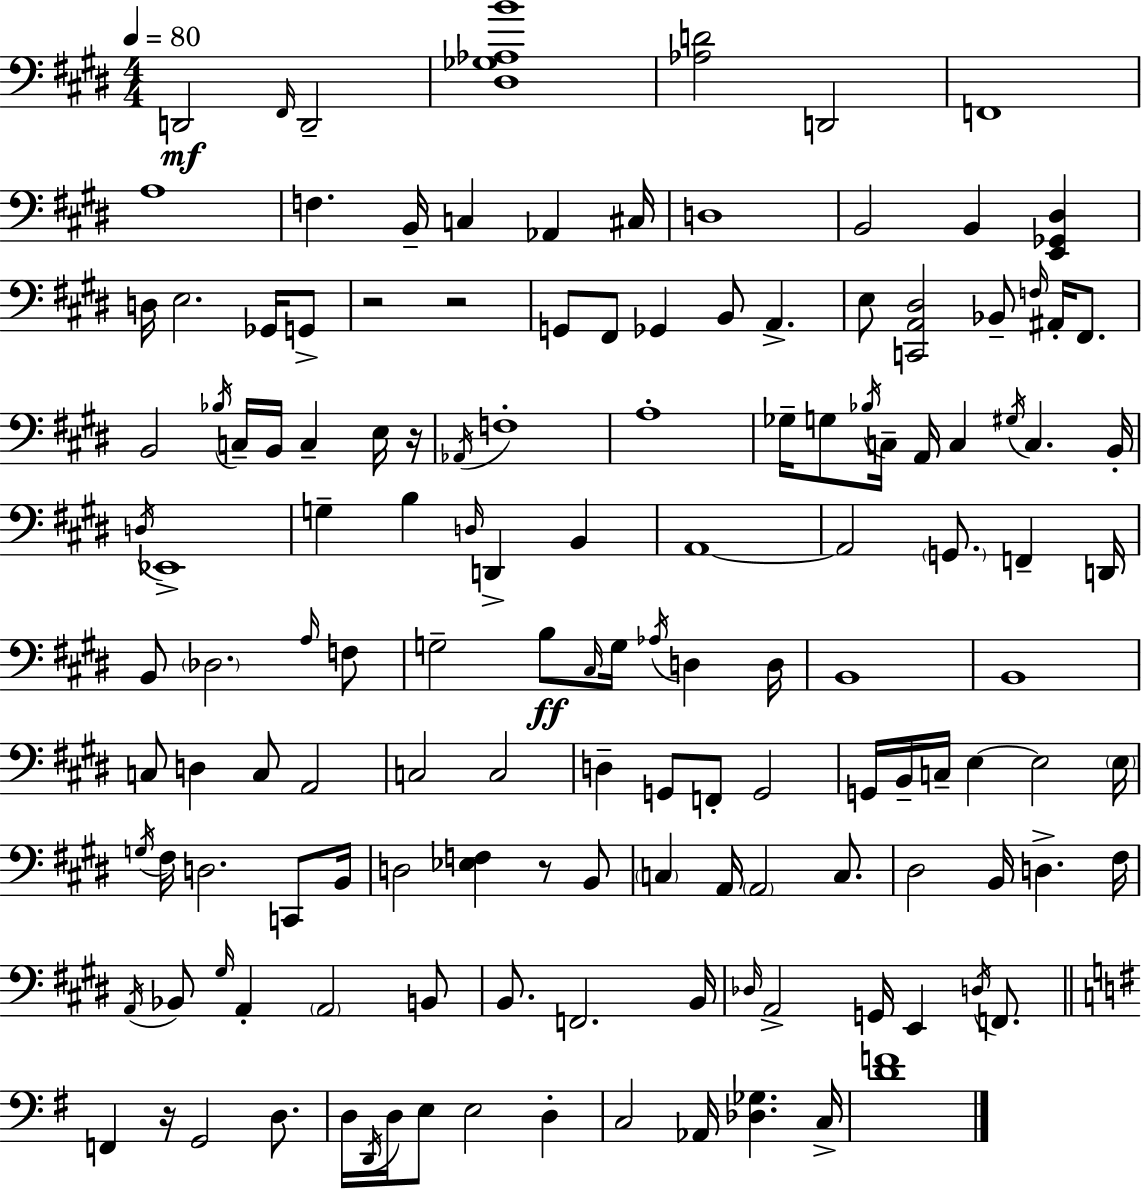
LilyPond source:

{
  \clef bass
  \numericTimeSignature
  \time 4/4
  \key e \major
  \tempo 4 = 80
  d,2\mf \grace { fis,16 } d,2-- | <dis ges aes b'>1 | <aes d'>2 d,2 | f,1 | \break a1 | f4. b,16-- c4 aes,4 cis16 | d1 | b,2 b,4 <e, ges, dis>4 | \break d16 e2. ges,16 g,8-> | r2 r2 | g,8 fis,8 ges,4 b,8 a,4.-> | e8 <c, a, dis>2 bes,8-- \grace { f16 } ais,16-. fis,8. | \break b,2 \acciaccatura { bes16 } c16-- b,16 c4-- e16 r16 | \acciaccatura { aes,16 } f1-. | a1-. | ges16-- g8 \acciaccatura { bes16 } c16-- a,16 c4 \acciaccatura { gis16 } c4. b,16-. | \break \acciaccatura { d16 } ees,1-> | g4-- b4 \grace { d16 } d,4-> b,4 | a,1~ | a,2 \parenthesize g,8. f,4-- d,16 | \break b,8 \parenthesize des2. \grace { a16 } f8 | g2-- b8\ff \grace { cis16 } g16 \acciaccatura { aes16 } d4 d16 | b,1 | b,1 | \break c8 d4 c8 a,2 | c2 c2 | d4-- g,8 f,8-. g,2 | g,16 b,16-- c16-- e4~ e2 \parenthesize e16 | \break \acciaccatura { g16 } fis16 d2. c,8 b,16 | d2 <ees f>4 r8 b,8 | \parenthesize c4 a,16 \parenthesize a,2 c8. | dis2 b,16 d4.-> fis16 | \break \acciaccatura { a,16 } bes,8 \grace { gis16 } a,4-. \parenthesize a,2 b,8 | b,8. f,2. b,16 | \grace { des16 } a,2-> g,16 e,4 \acciaccatura { d16 } f,8. | \bar "||" \break \key g \major f,4 r16 g,2 d8. | d16 \acciaccatura { d,16 } d16 e8 e2 d4-. | c2 aes,16 <des ges>4. c16-> | <d' f'>1 | \break \bar "|."
}